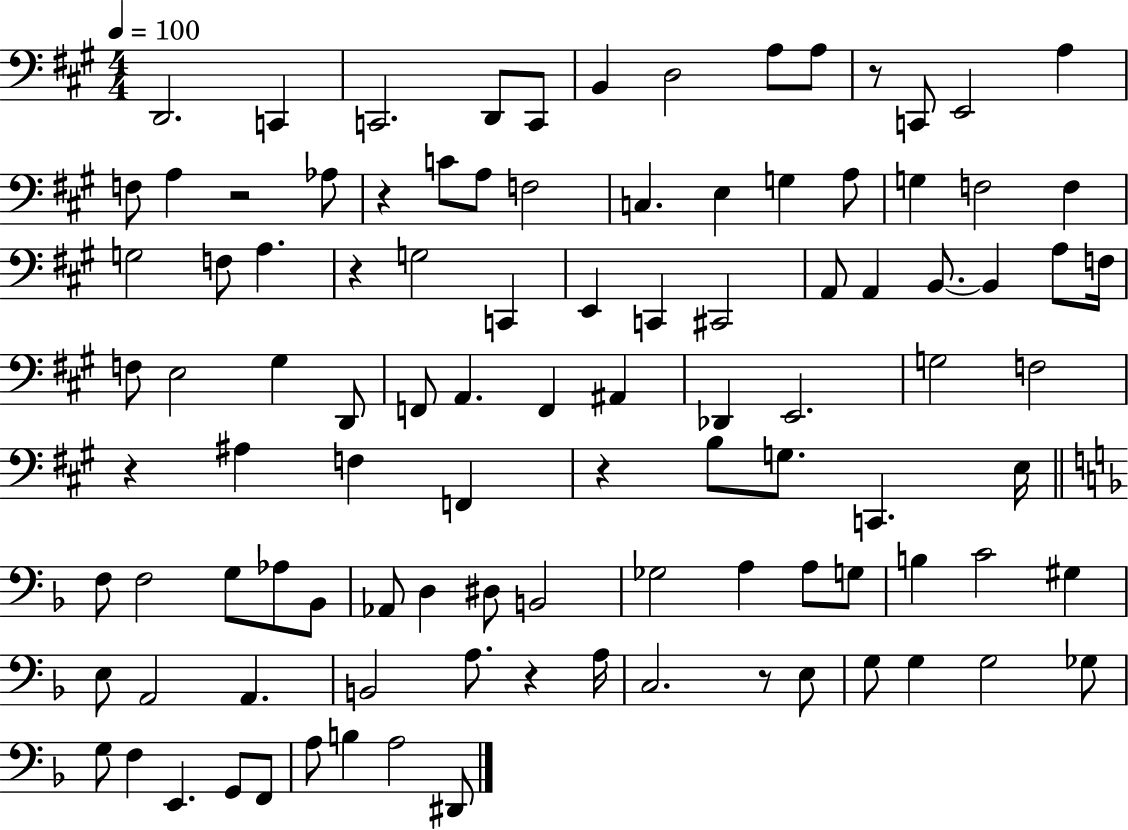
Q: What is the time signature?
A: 4/4